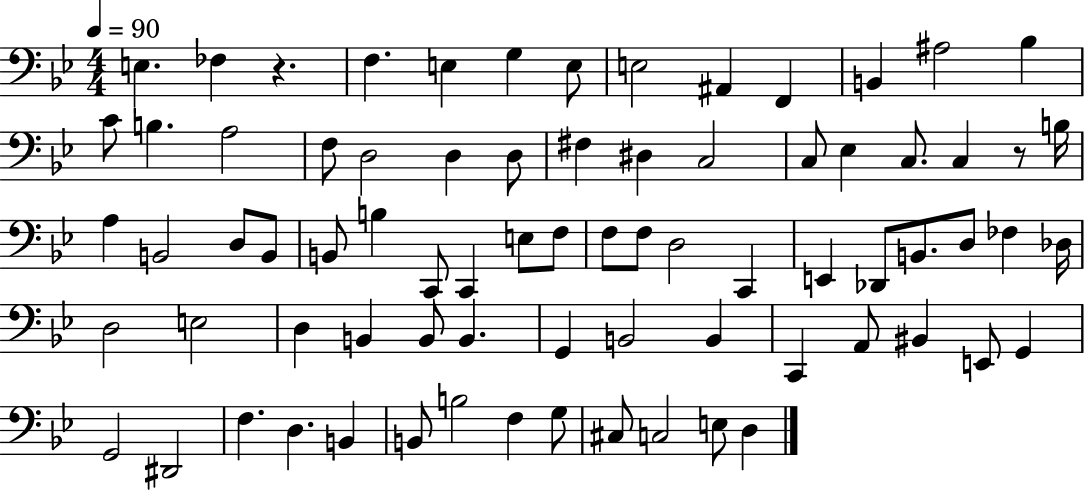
E3/q. Fb3/q R/q. F3/q. E3/q G3/q E3/e E3/h A#2/q F2/q B2/q A#3/h Bb3/q C4/e B3/q. A3/h F3/e D3/h D3/q D3/e F#3/q D#3/q C3/h C3/e Eb3/q C3/e. C3/q R/e B3/s A3/q B2/h D3/e B2/e B2/e B3/q C2/e C2/q E3/e F3/e F3/e F3/e D3/h C2/q E2/q Db2/e B2/e. D3/e Fb3/q Db3/s D3/h E3/h D3/q B2/q B2/e B2/q. G2/q B2/h B2/q C2/q A2/e B#2/q E2/e G2/q G2/h D#2/h F3/q. D3/q. B2/q B2/e B3/h F3/q G3/e C#3/e C3/h E3/e D3/q